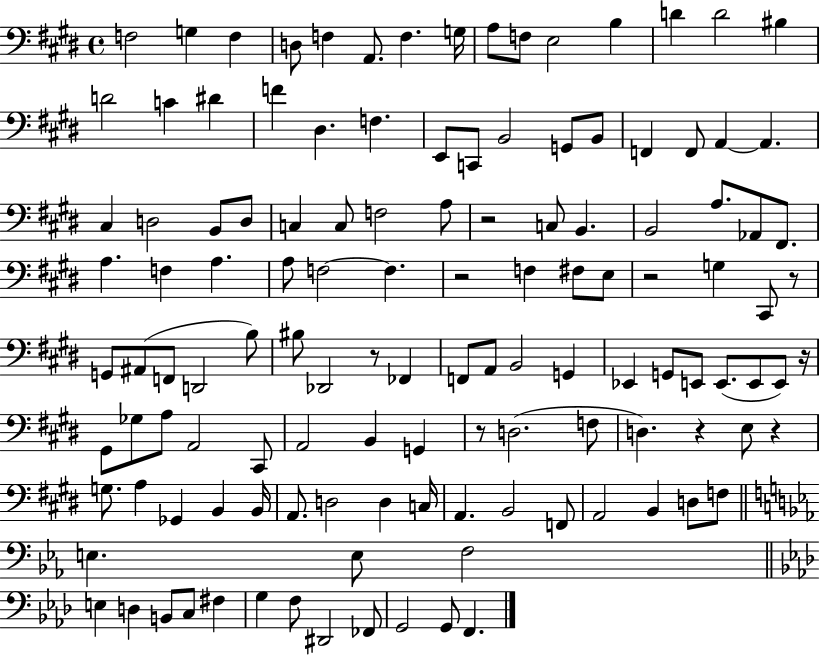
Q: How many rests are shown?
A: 9